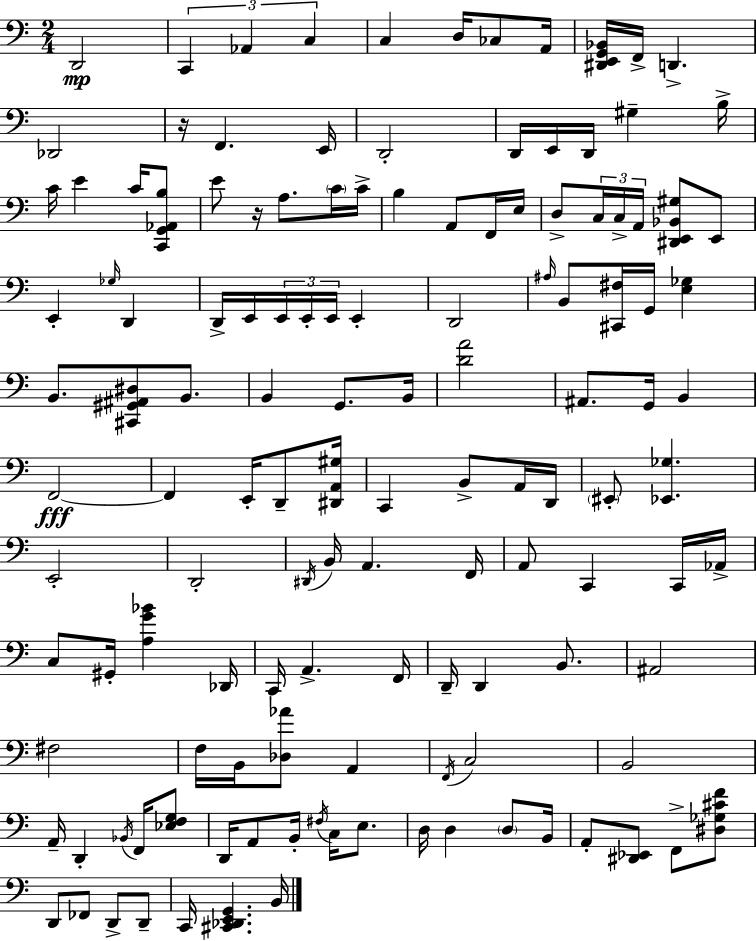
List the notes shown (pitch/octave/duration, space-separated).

D2/h 3(C2/q Ab2/q C3/q) C3/q D3/s Cb3/e A2/s [D#2,E2,G2,Bb2]/s F2/s D2/q. Db2/h R/s F2/q. E2/s D2/h D2/s E2/s D2/s G#3/q B3/s C4/s E4/q C4/s [C2,G2,Ab2,B3]/e E4/e R/s A3/e. C4/s C4/s B3/q A2/e F2/s E3/s D3/e 3(C3/s C3/s A2/s) [D#2,E2,Bb2,G#3]/e E2/e E2/q {Gb3/s} D2/q D2/s E2/s 3(E2/s E2/s E2/s) E2/q D2/h {A#3/s} B2/e [C#2,F#3]/s G2/s [E3,Gb3]/q B2/e. [C#2,G#2,A#2,D#3]/e B2/e. B2/q G2/e. B2/s [D4,A4]/h A#2/e. G2/s B2/q F2/h F2/q E2/s D2/e [D#2,A2,G#3]/s C2/q B2/e A2/s D2/s E#2/e [Eb2,Gb3]/q. E2/h D2/h {D#2/s} B2/s A2/q. F2/s A2/e C2/q C2/s Ab2/s C3/e G#2/s [A3,G4,Bb4]/q Db2/s C2/s A2/q. F2/s D2/s D2/q B2/e. A#2/h F#3/h F3/s B2/s [Db3,Ab4]/e A2/q {F2/s} C3/h B2/h A2/s D2/q {Bb2/s} F2/s [Eb3,F3,G3]/e D2/s A2/e B2/s {F#3/s} C3/s E3/e. D3/s D3/q D3/e B2/s A2/e [D#2,Eb2]/e F2/e [D#3,Gb3,C#4,F4]/e D2/e Fb2/e D2/e D2/e C2/s [C#2,Db2,E2,G2]/q. B2/s